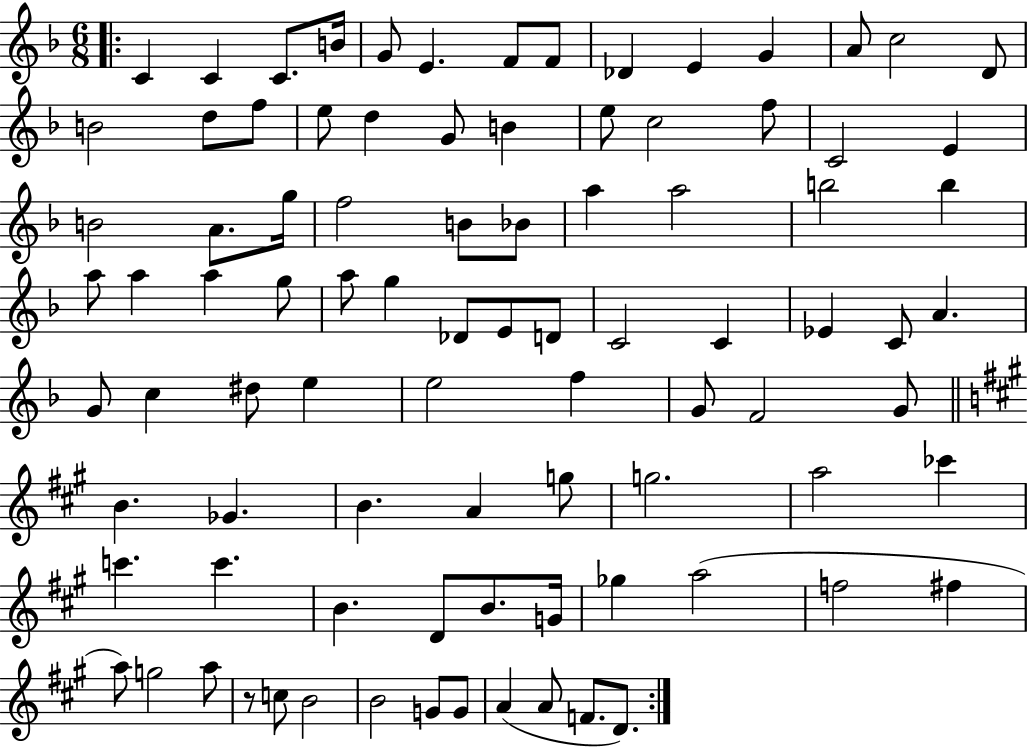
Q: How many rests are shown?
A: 1